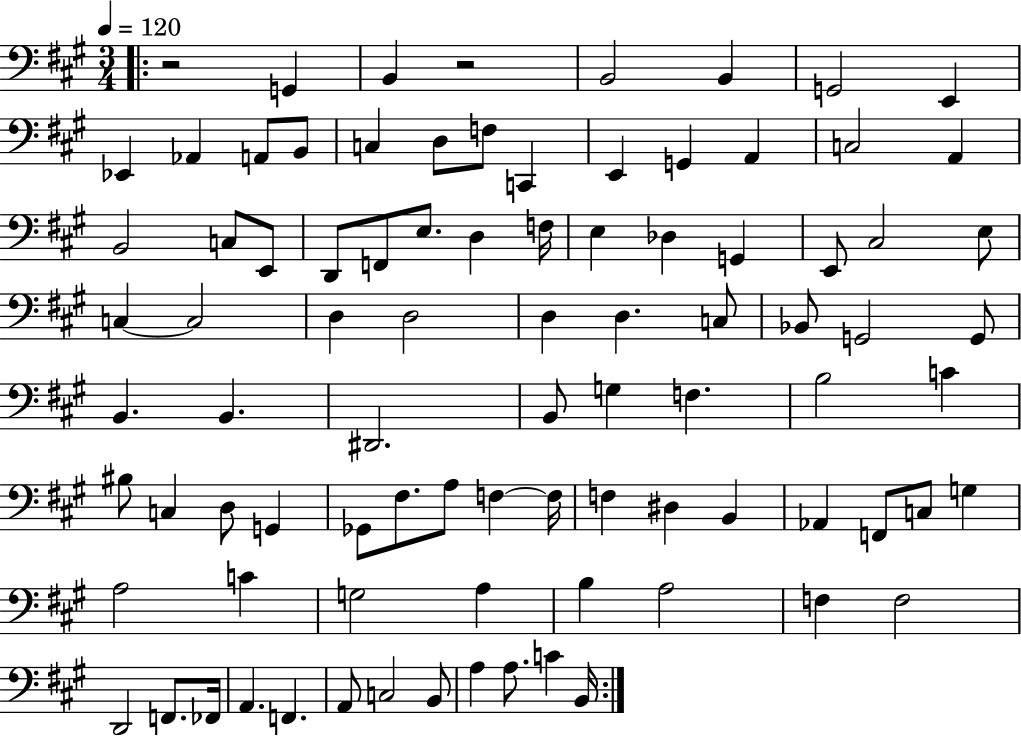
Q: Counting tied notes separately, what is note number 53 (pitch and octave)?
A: C3